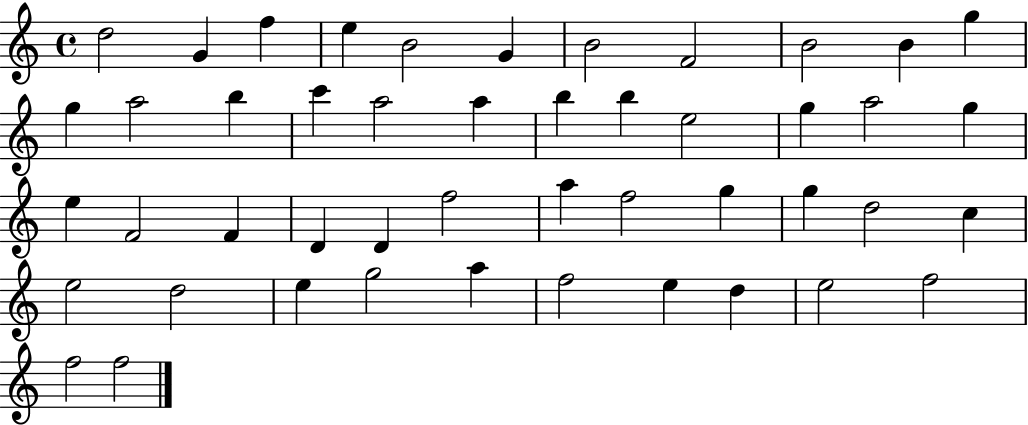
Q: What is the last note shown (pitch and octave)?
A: F5